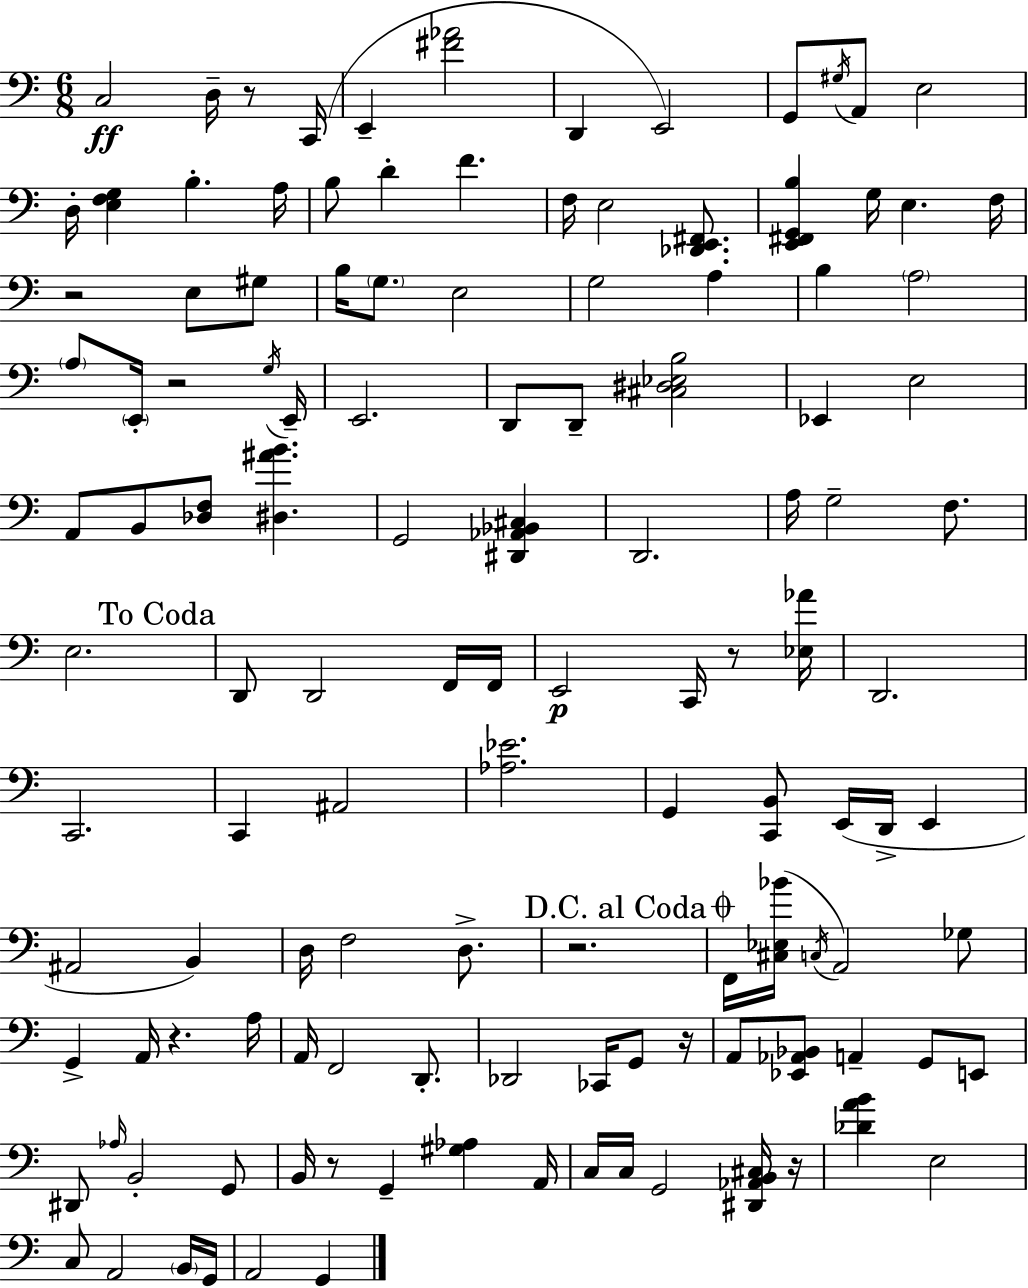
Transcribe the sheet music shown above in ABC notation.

X:1
T:
M:6/8
L:1/8
K:Am clef=bass
!ff!C,4 !tenuto!D,/2 z (C,,/2 | !tenuto!E,,2 [^F_A]4 | D,,2 E,,4) | G,, {/^G,/2} A,, E,4 |
.D,/2 [E,F,G,]2 .B,3 A,/2 | B, .D2 F3 | F,/2 E,4 [_D,,E,,^F,,]3/2 | [E,,^F,,G,,B,]2 G,/2 E,3 =F,/2 |
z4 E, ^G, | B,/2 G,3/2 E,4 | G,4 A,2 | B,2 A,4 |
A, .E,,/2 z4 {/G,/2} !tenuto!E,,/2 | E,,6 | D,, !tenuto!D,, [^C,^D,_E,B,]4 | _E,,2 =E,4 |
A,, B,, [_D,F,] [^D,^AB]3 | G,,4 [^D,,_A,,_B,,^C,]2 | D,,6 | A,/2 !tenuto!G,4 F,3/2 |
E,6 "^To Coda"| D,, D,,4 F,,/2 F,,/2 | !p!E,,4 C,,/2 z [_E,_A]/2 | D,,6 |
C,,6 | C,,2 ^A,,4 | [_A,_E]6 | G,,2 [C,,B,,] (E,,/2 !accent!D,,/2 E,,2 |
^A,,4 B,,2) | D,/2 F,4 !accent!D,3/2 | z6 "^D.C. al Coda"| !coda!F,,/2 ([^C,_E,_B]/2 {/=C,/2} A,,4) _G, |
!accent!G,,2 A,,/2 z3 A,/2 | A,,/2 F,,4 .D,,3/2 | _D,,4 _C,,/2 G,, z/2 | A,, [_E,,_A,,_B,,] !tenuto!=A,,2 G,, =E,, |
^D,, {_A,/2} .B,,4 G,, | B,,/2 z !tenuto!G,,2 [^G,_A,]2 =A,,/2 | C,/2 C,/2 G,,4 [^D,,_A,,B,,^C,]/2 z/2 | [_DAB]2 E,4 |
C, A,,4 B,,/2 G,,/2 | A,,4 G,,2 |]